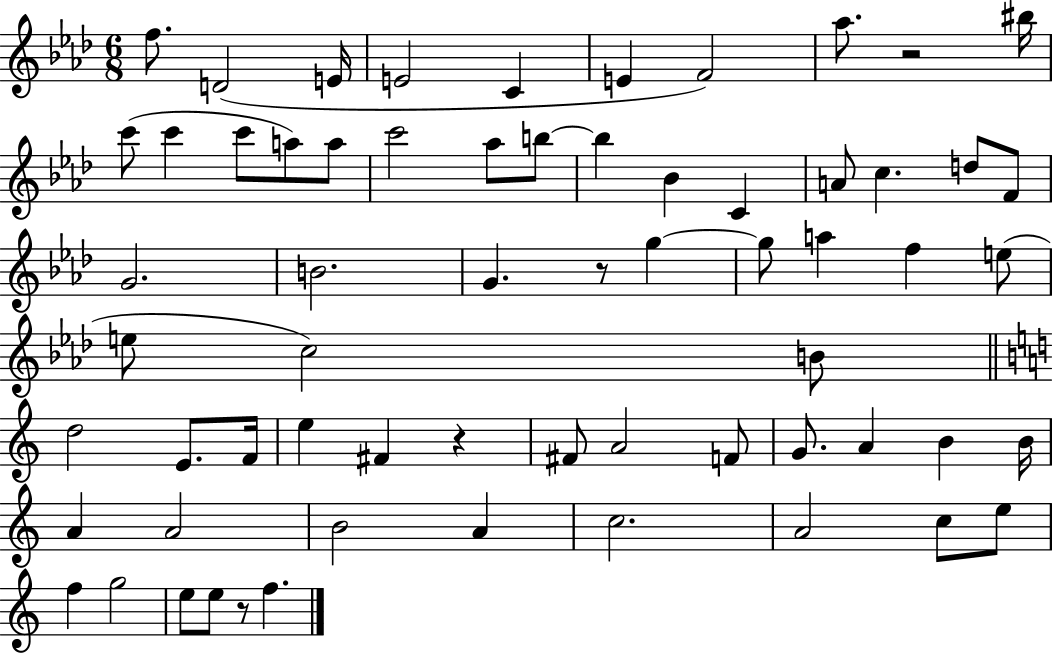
X:1
T:
M:6/8
L:1/8
K:Ab
f3/2 (=D4 =E/2 | =E4 C2 | =E2 F4) | a3/2 z4 ^b/2 |
(c' c'2 c' =a) =a | c'4 a =b- | =b2 _B2 C2 | =A c3 =d F |
G6 | =B6 | G3 z g2- | g =a2 f2 (=e |
=e c4) =B ||
K:Am
d4 E3/2 F/2 | e2 ^F2 z2 | ^F A4 =F | G3/2 A2 B2 B/2 |
A2 A4 | B4 A2 | c6 | A4 c e |
f2 g4 | e e z f3 |]